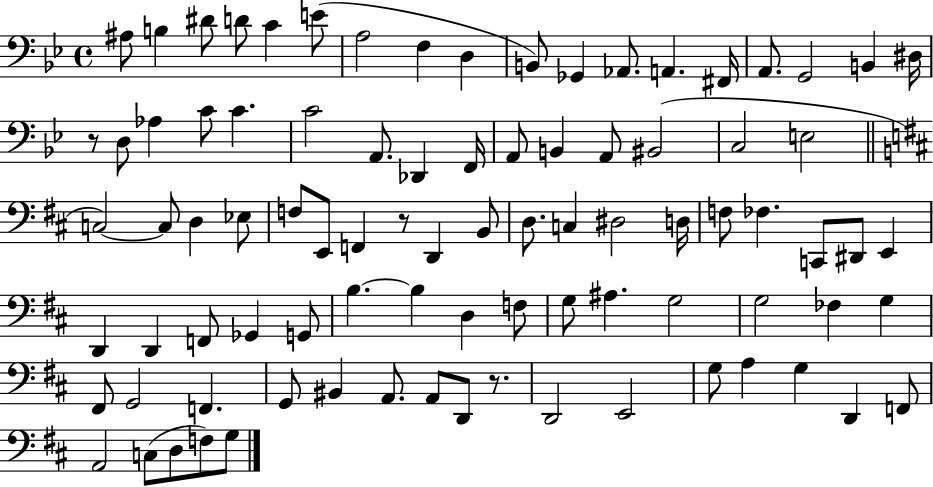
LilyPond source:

{
  \clef bass
  \time 4/4
  \defaultTimeSignature
  \key bes \major
  ais8 b4 dis'8 d'8 c'4 e'8( | a2 f4 d4 | b,8) ges,4 aes,8. a,4. fis,16 | a,8. g,2 b,4 dis16 | \break r8 d8 aes4 c'8 c'4. | c'2 a,8. des,4 f,16 | a,8 b,4 a,8 bis,2( | c2 e2 | \break \bar "||" \break \key b \minor c2~) c8 d4 ees8 | f8 e,8 f,4 r8 d,4 b,8 | d8. c4 dis2 d16 | f8 fes4. c,8 dis,8 e,4 | \break d,4 d,4 f,8 ges,4 g,8 | b4.~ b4 d4 f8 | g8 ais4. g2 | g2 fes4 g4 | \break fis,8 g,2 f,4. | g,8 bis,4 a,8. a,8 d,8 r8. | d,2 e,2 | g8 a4 g4 d,4 f,8 | \break a,2 c8( d8 f8) g8 | \bar "|."
}